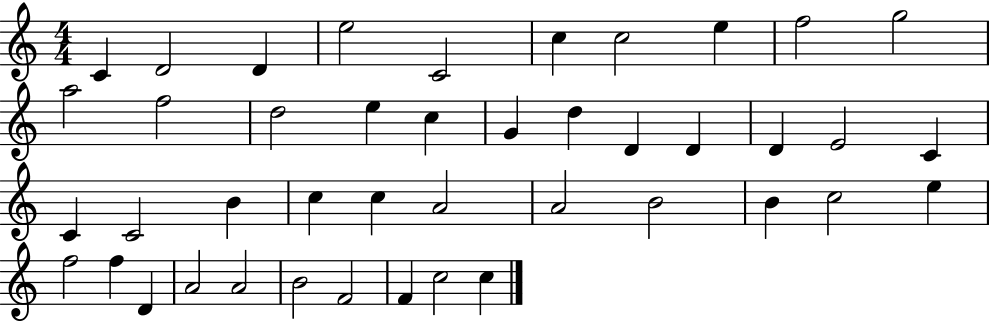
C4/q D4/h D4/q E5/h C4/h C5/q C5/h E5/q F5/h G5/h A5/h F5/h D5/h E5/q C5/q G4/q D5/q D4/q D4/q D4/q E4/h C4/q C4/q C4/h B4/q C5/q C5/q A4/h A4/h B4/h B4/q C5/h E5/q F5/h F5/q D4/q A4/h A4/h B4/h F4/h F4/q C5/h C5/q